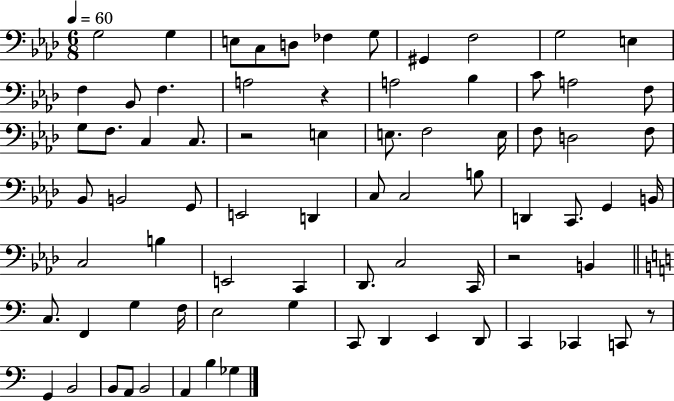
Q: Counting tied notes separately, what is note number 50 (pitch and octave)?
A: C2